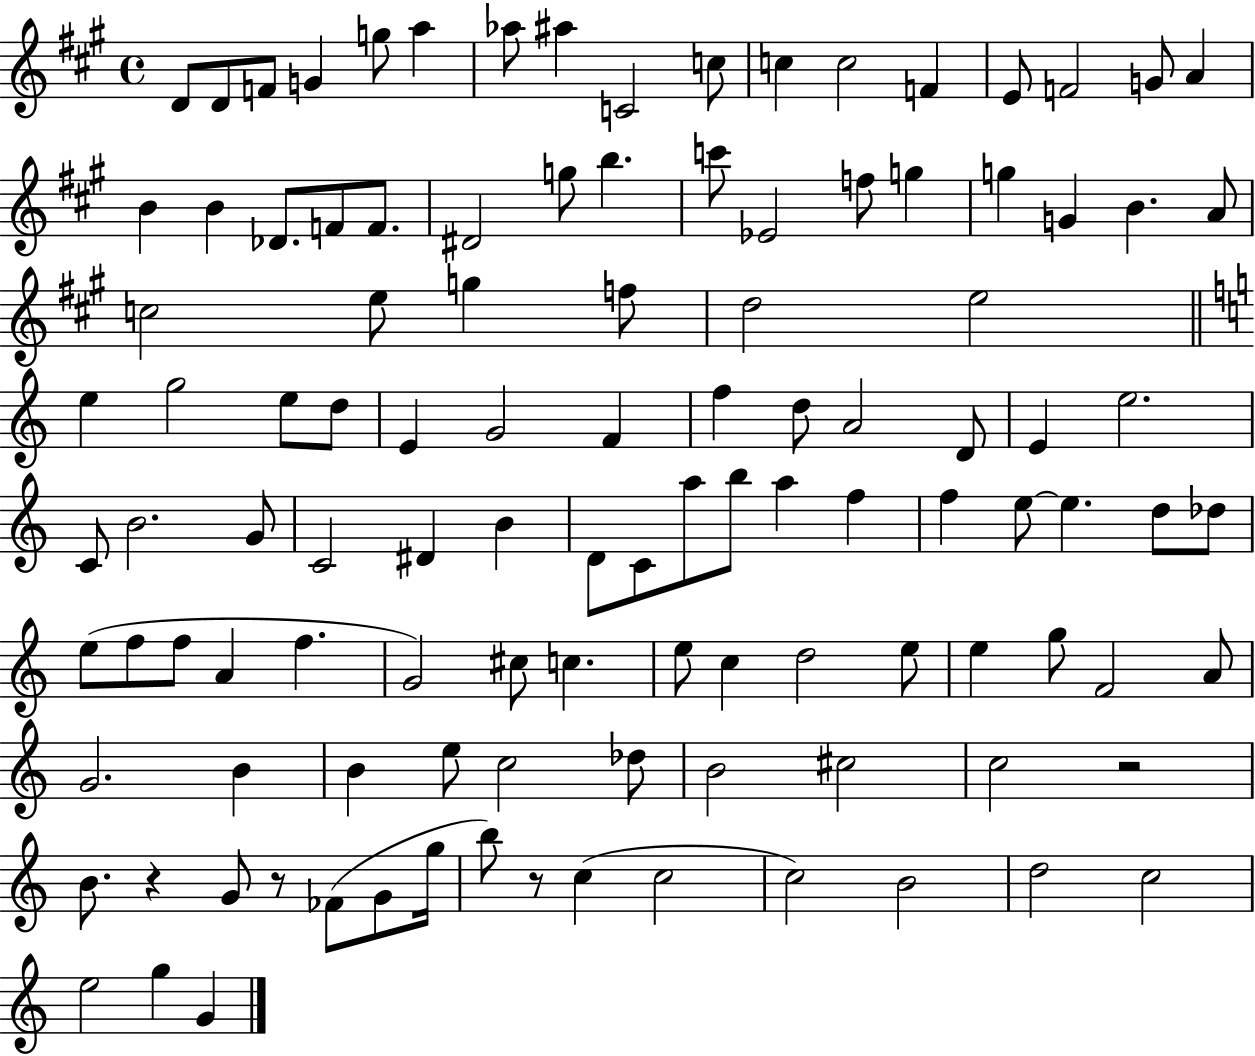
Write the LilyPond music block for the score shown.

{
  \clef treble
  \time 4/4
  \defaultTimeSignature
  \key a \major
  d'8 d'8 f'8 g'4 g''8 a''4 | aes''8 ais''4 c'2 c''8 | c''4 c''2 f'4 | e'8 f'2 g'8 a'4 | \break b'4 b'4 des'8. f'8 f'8. | dis'2 g''8 b''4. | c'''8 ees'2 f''8 g''4 | g''4 g'4 b'4. a'8 | \break c''2 e''8 g''4 f''8 | d''2 e''2 | \bar "||" \break \key c \major e''4 g''2 e''8 d''8 | e'4 g'2 f'4 | f''4 d''8 a'2 d'8 | e'4 e''2. | \break c'8 b'2. g'8 | c'2 dis'4 b'4 | d'8 c'8 a''8 b''8 a''4 f''4 | f''4 e''8~ e''4. d''8 des''8 | \break e''8( f''8 f''8 a'4 f''4. | g'2) cis''8 c''4. | e''8 c''4 d''2 e''8 | e''4 g''8 f'2 a'8 | \break g'2. b'4 | b'4 e''8 c''2 des''8 | b'2 cis''2 | c''2 r2 | \break b'8. r4 g'8 r8 fes'8( g'8 g''16 | b''8) r8 c''4( c''2 | c''2) b'2 | d''2 c''2 | \break e''2 g''4 g'4 | \bar "|."
}